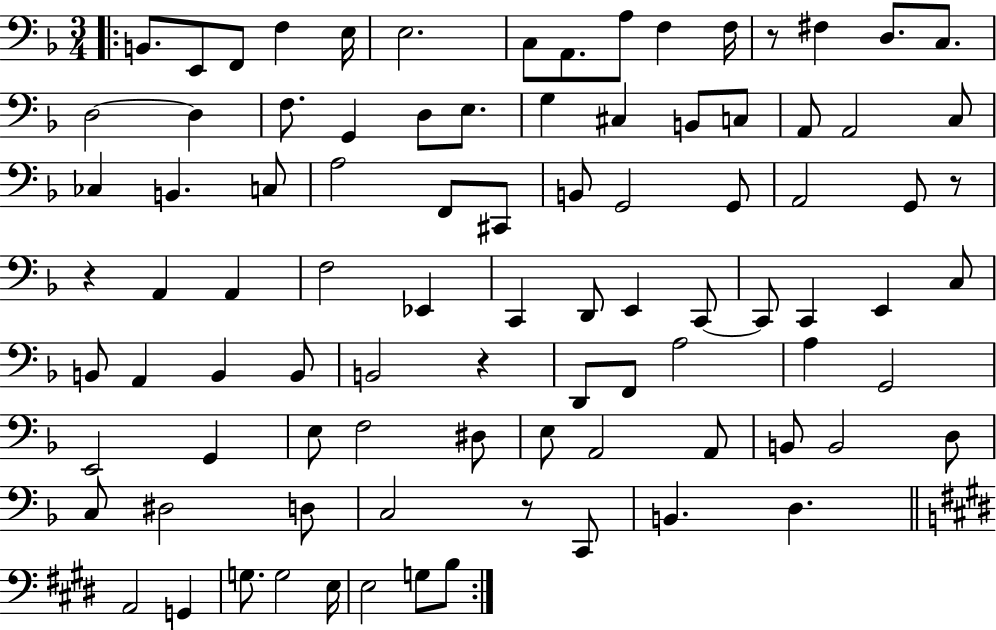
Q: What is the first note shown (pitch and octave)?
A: B2